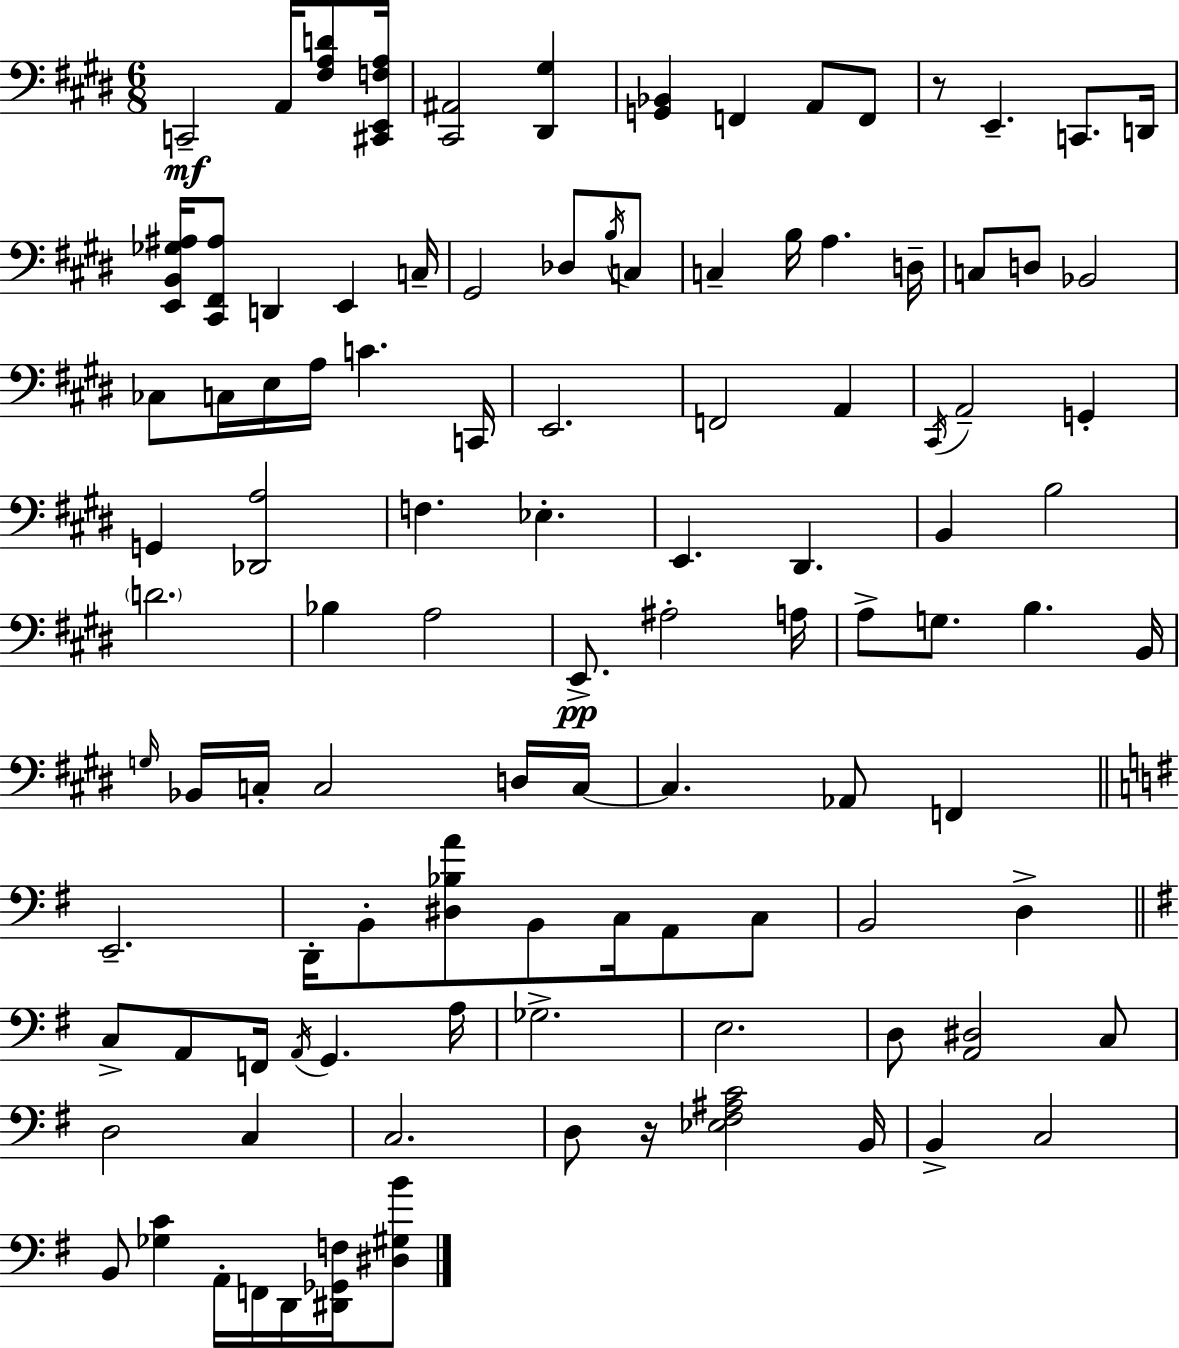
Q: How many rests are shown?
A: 2